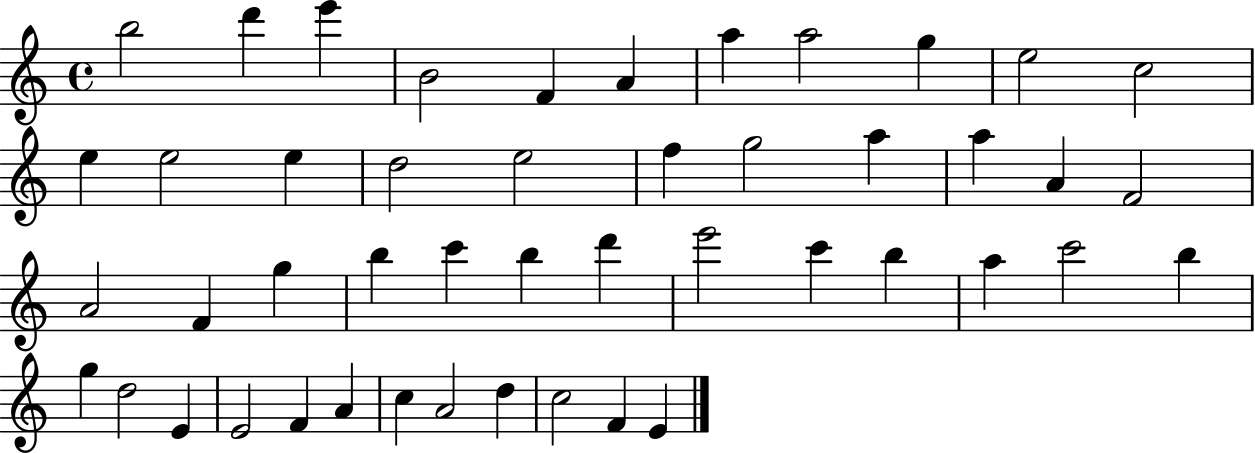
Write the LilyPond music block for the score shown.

{
  \clef treble
  \time 4/4
  \defaultTimeSignature
  \key c \major
  b''2 d'''4 e'''4 | b'2 f'4 a'4 | a''4 a''2 g''4 | e''2 c''2 | \break e''4 e''2 e''4 | d''2 e''2 | f''4 g''2 a''4 | a''4 a'4 f'2 | \break a'2 f'4 g''4 | b''4 c'''4 b''4 d'''4 | e'''2 c'''4 b''4 | a''4 c'''2 b''4 | \break g''4 d''2 e'4 | e'2 f'4 a'4 | c''4 a'2 d''4 | c''2 f'4 e'4 | \break \bar "|."
}